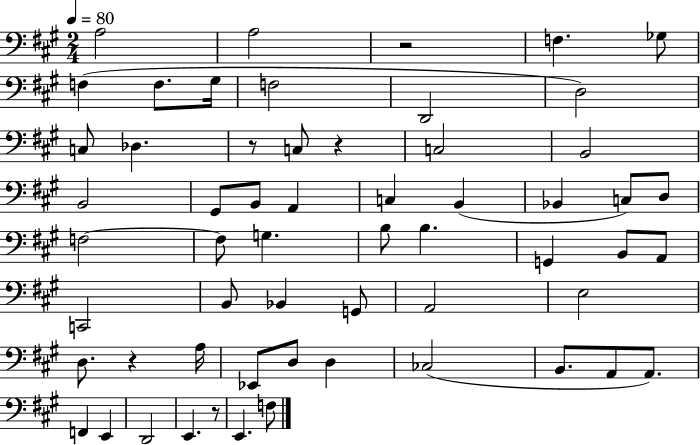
{
  \clef bass
  \numericTimeSignature
  \time 2/4
  \key a \major
  \tempo 4 = 80
  a2 | a2 | r2 | f4. ges8 | \break f4( f8. gis16 | f2 | d,2 | d2) | \break c8 des4. | r8 c8 r4 | c2 | b,2 | \break b,2 | gis,8 b,8 a,4 | c4 b,4( | bes,4 c8) d8 | \break f2~ | f8 g4. | b8 b4. | g,4 b,8 a,8 | \break c,2 | b,8 bes,4 g,8 | a,2 | e2 | \break d8. r4 a16 | ees,8 d8 d4 | ces2( | b,8. a,8 a,8.) | \break f,4 e,4 | d,2 | e,4. r8 | e,4. f8 | \break \bar "|."
}